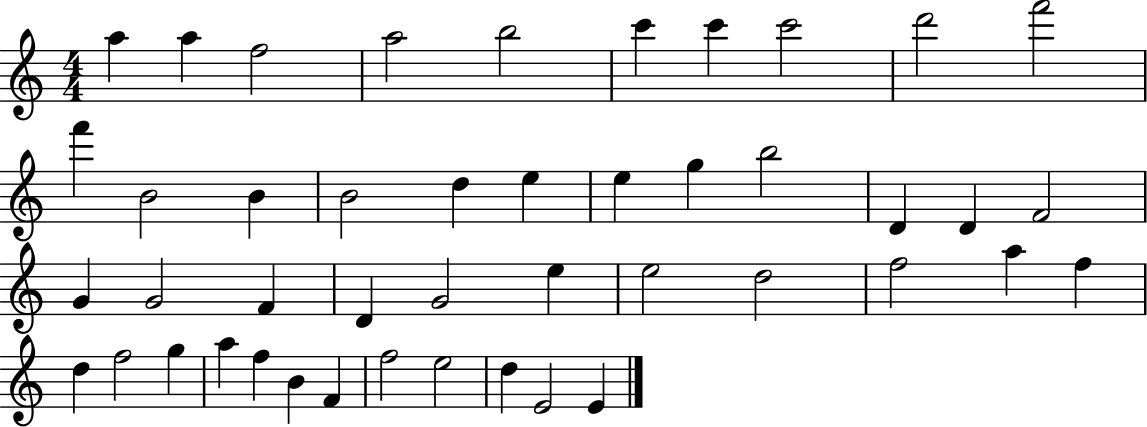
{
  \clef treble
  \numericTimeSignature
  \time 4/4
  \key c \major
  a''4 a''4 f''2 | a''2 b''2 | c'''4 c'''4 c'''2 | d'''2 f'''2 | \break f'''4 b'2 b'4 | b'2 d''4 e''4 | e''4 g''4 b''2 | d'4 d'4 f'2 | \break g'4 g'2 f'4 | d'4 g'2 e''4 | e''2 d''2 | f''2 a''4 f''4 | \break d''4 f''2 g''4 | a''4 f''4 b'4 f'4 | f''2 e''2 | d''4 e'2 e'4 | \break \bar "|."
}